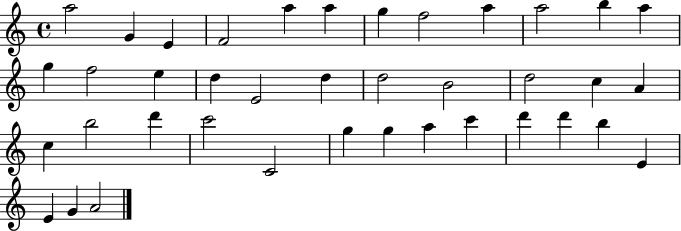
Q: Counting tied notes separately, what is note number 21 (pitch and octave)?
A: D5